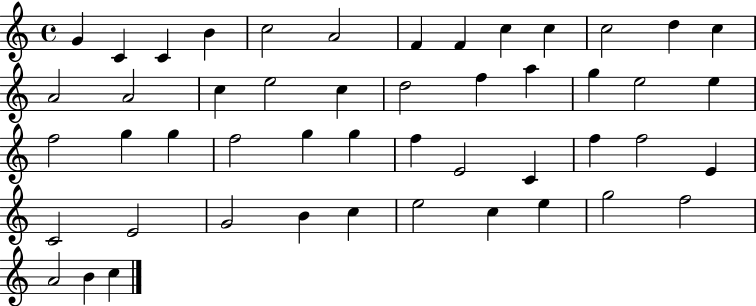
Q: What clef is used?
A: treble